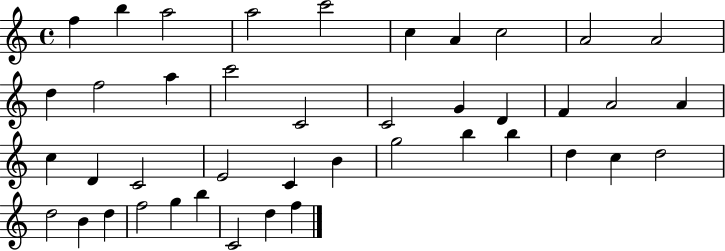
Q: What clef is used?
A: treble